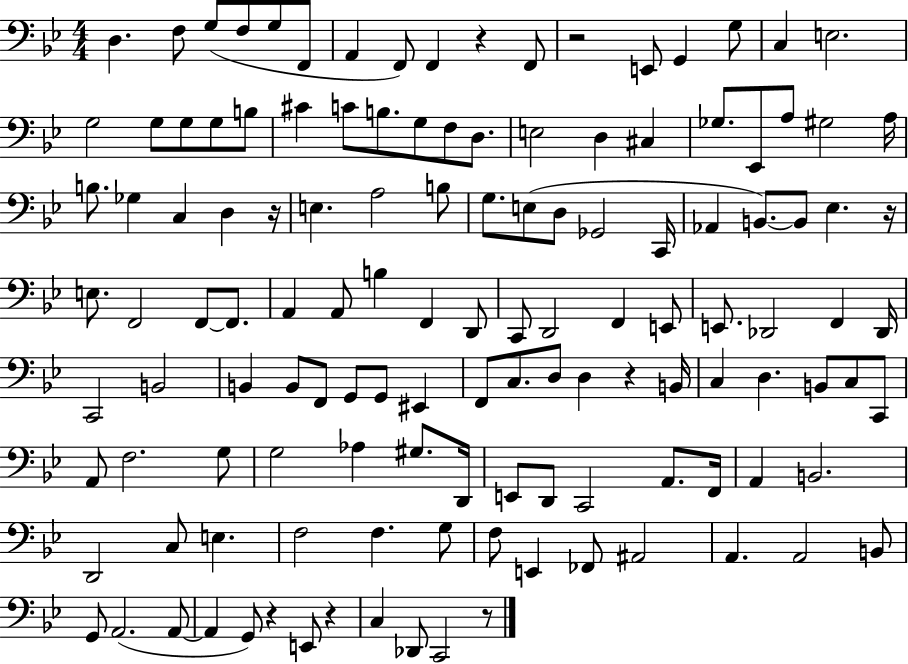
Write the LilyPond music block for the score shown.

{
  \clef bass
  \numericTimeSignature
  \time 4/4
  \key bes \major
  d4. f8 g8( f8 g8 f,8 | a,4 f,8) f,4 r4 f,8 | r2 e,8 g,4 g8 | c4 e2. | \break g2 g8 g8 g8 b8 | cis'4 c'8 b8. g8 f8 d8. | e2 d4 cis4 | ges8. ees,8 a8 gis2 a16 | \break b8. ges4 c4 d4 r16 | e4. a2 b8 | g8. e8( d8 ges,2 c,16 | aes,4 b,8.~) b,8 ees4. r16 | \break e8. f,2 f,8~ f,8. | a,4 a,8 b4 f,4 d,8 | c,8 d,2 f,4 e,8 | e,8. des,2 f,4 des,16 | \break c,2 b,2 | b,4 b,8 f,8 g,8 g,8 eis,4 | f,8 c8. d8 d4 r4 b,16 | c4 d4. b,8 c8 c,8 | \break a,8 f2. g8 | g2 aes4 gis8. d,16 | e,8 d,8 c,2 a,8. f,16 | a,4 b,2. | \break d,2 c8 e4. | f2 f4. g8 | f8 e,4 fes,8 ais,2 | a,4. a,2 b,8 | \break g,8 a,2.( a,8~ | a,4 g,8) r4 e,8 r4 | c4 des,8 c,2 r8 | \bar "|."
}